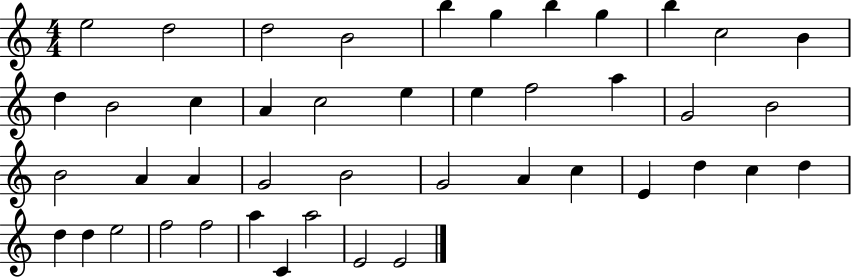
{
  \clef treble
  \numericTimeSignature
  \time 4/4
  \key c \major
  e''2 d''2 | d''2 b'2 | b''4 g''4 b''4 g''4 | b''4 c''2 b'4 | \break d''4 b'2 c''4 | a'4 c''2 e''4 | e''4 f''2 a''4 | g'2 b'2 | \break b'2 a'4 a'4 | g'2 b'2 | g'2 a'4 c''4 | e'4 d''4 c''4 d''4 | \break d''4 d''4 e''2 | f''2 f''2 | a''4 c'4 a''2 | e'2 e'2 | \break \bar "|."
}